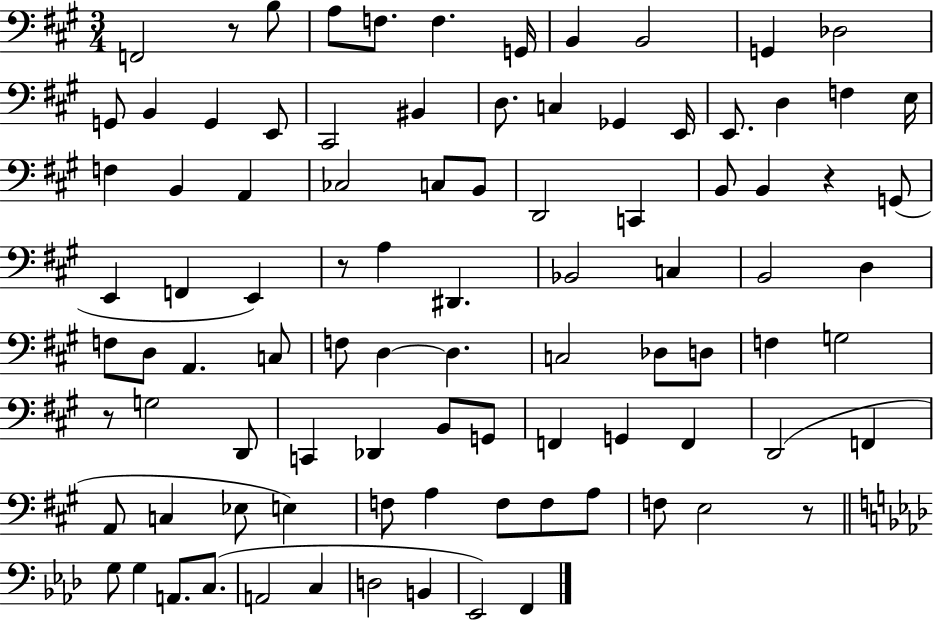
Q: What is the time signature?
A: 3/4